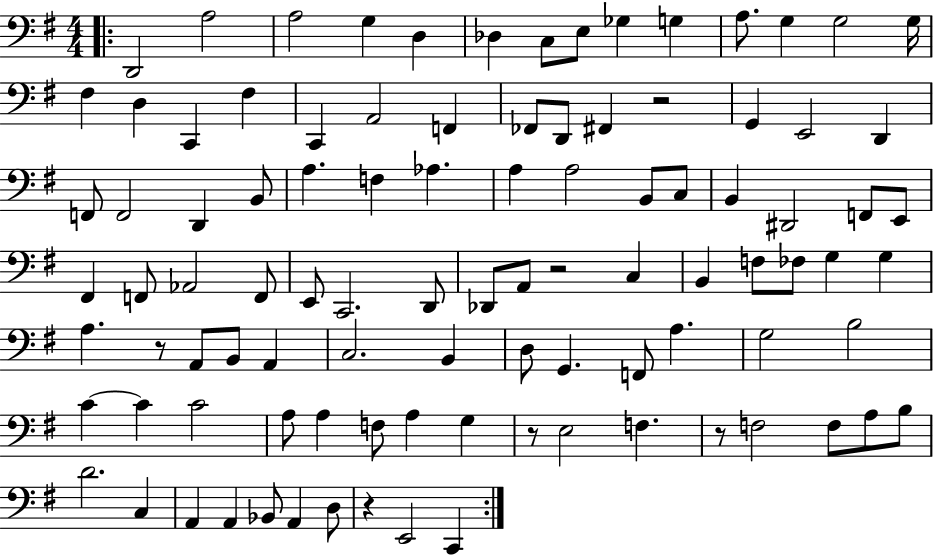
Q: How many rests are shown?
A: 6